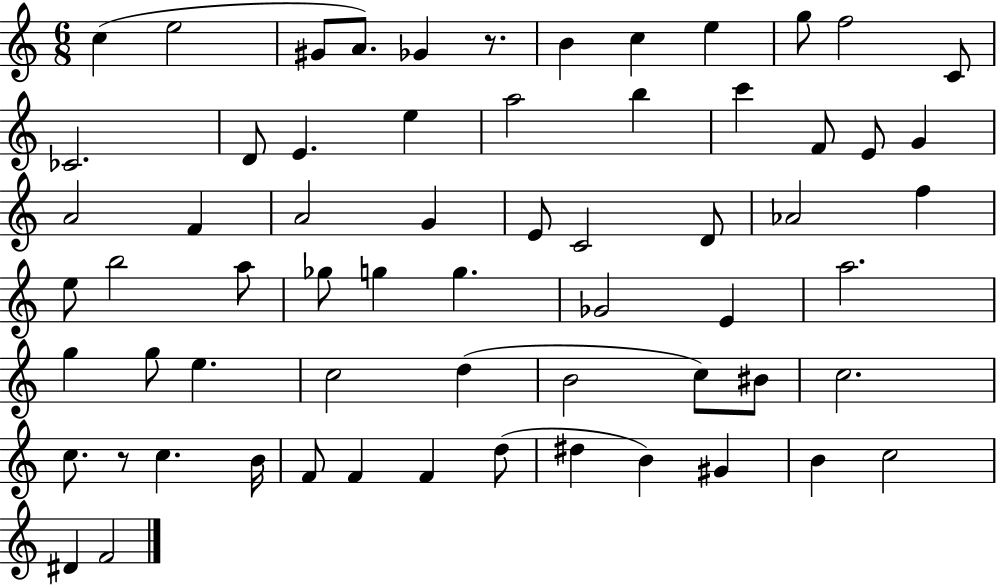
X:1
T:
M:6/8
L:1/8
K:C
(c2 e4 | ^G A3/2) _G2 z3/2 | B2 c2 e2 | g f4 C |
_C6 | D E3 e2 | a4 b2 | c'2 F E G2 |
A4 F2 | A4 G2 | E C4 D | _A4 f2 |
e b4 a | _g =g2 =g3 | _G4 E2 | a6 |
g2 g e3 | c4 (d2 | B4 c) ^B | c6 |
c3/2 z c3 B/2 | F F2 F2 (d | ^d2 B2) ^G2 | B2 c4 |
^D2 F4 |]